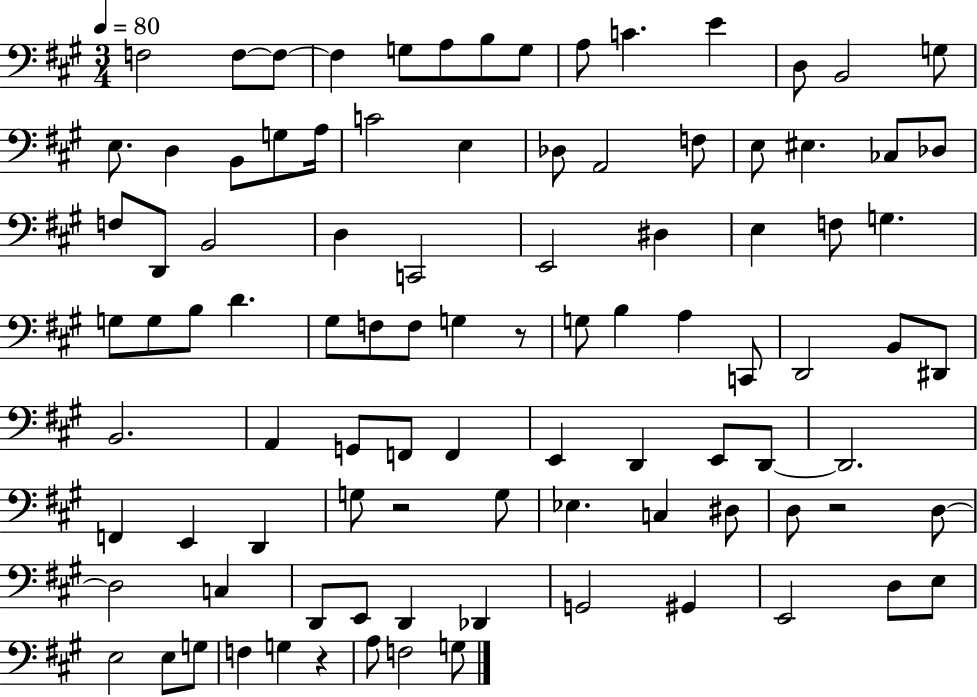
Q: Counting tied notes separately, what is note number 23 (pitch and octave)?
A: A2